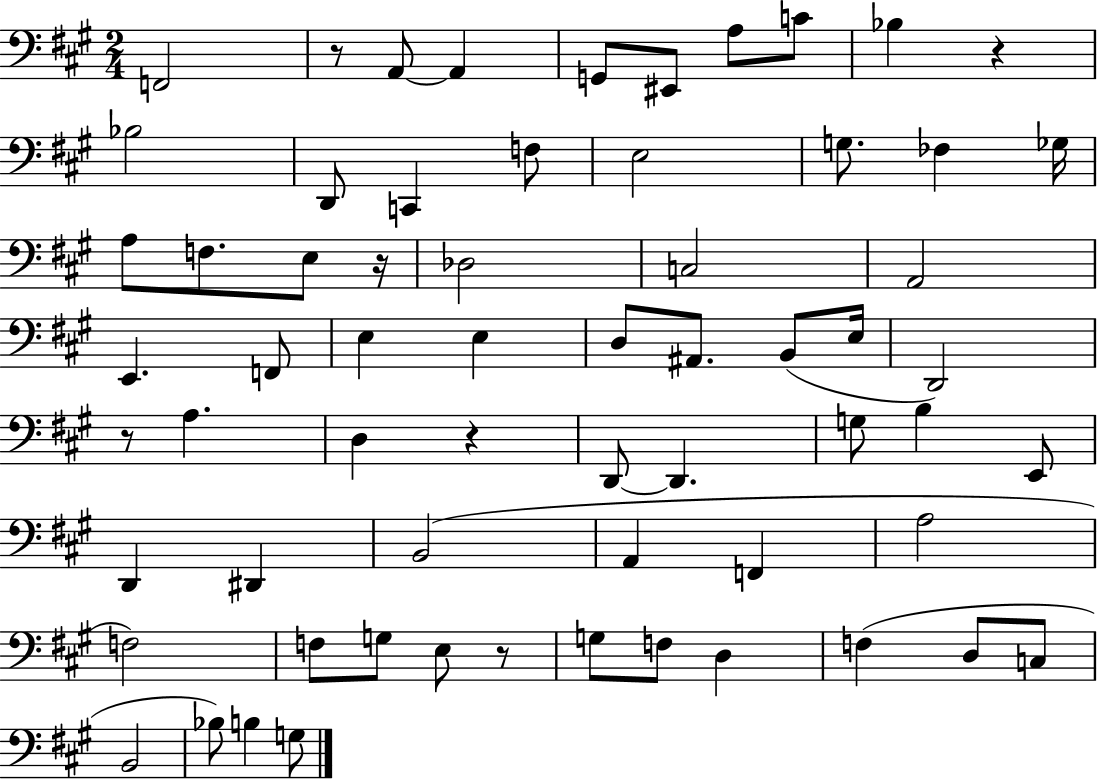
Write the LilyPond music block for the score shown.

{
  \clef bass
  \numericTimeSignature
  \time 2/4
  \key a \major
  f,2 | r8 a,8~ a,4 | g,8 eis,8 a8 c'8 | bes4 r4 | \break bes2 | d,8 c,4 f8 | e2 | g8. fes4 ges16 | \break a8 f8. e8 r16 | des2 | c2 | a,2 | \break e,4. f,8 | e4 e4 | d8 ais,8. b,8( e16 | d,2) | \break r8 a4. | d4 r4 | d,8~ d,4. | g8 b4 e,8 | \break d,4 dis,4 | b,2( | a,4 f,4 | a2 | \break f2) | f8 g8 e8 r8 | g8 f8 d4 | f4( d8 c8 | \break b,2 | bes8) b4 g8 | \bar "|."
}